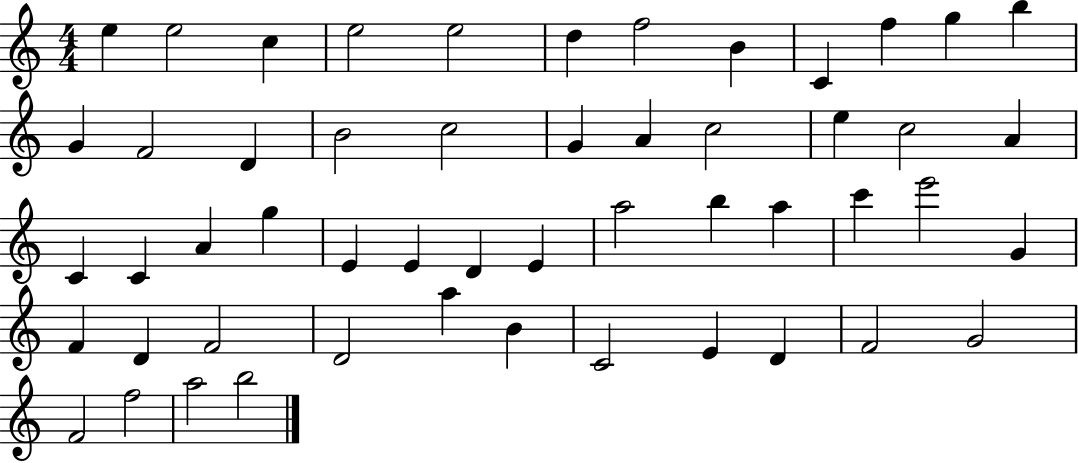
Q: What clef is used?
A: treble